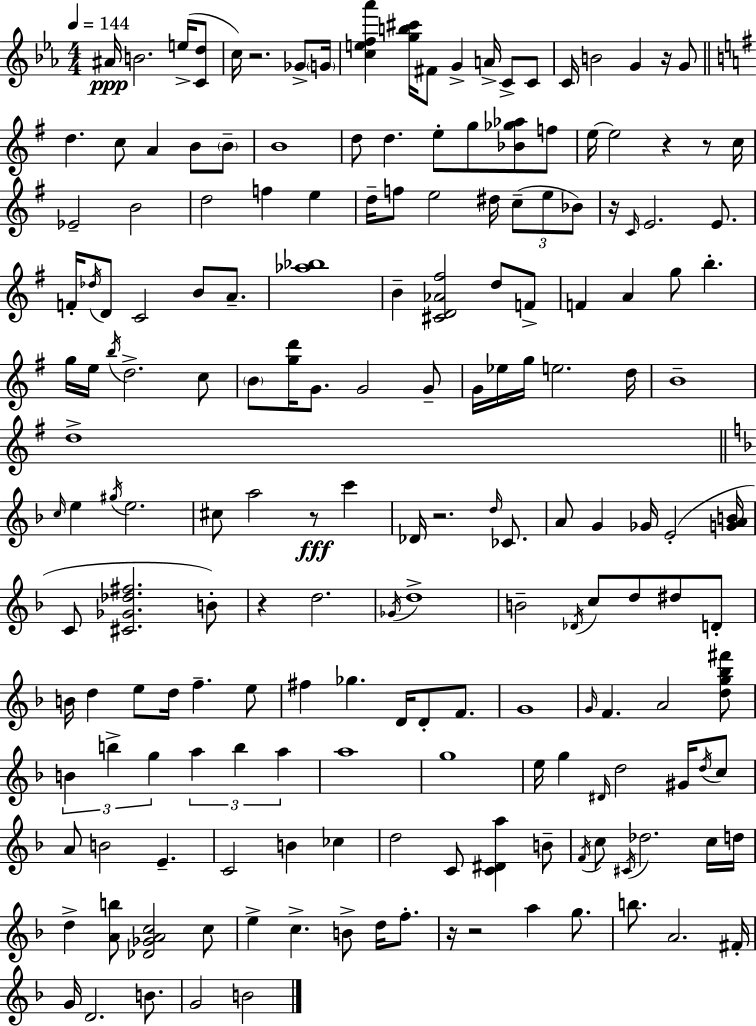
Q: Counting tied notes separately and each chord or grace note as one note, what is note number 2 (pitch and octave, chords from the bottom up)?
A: B4